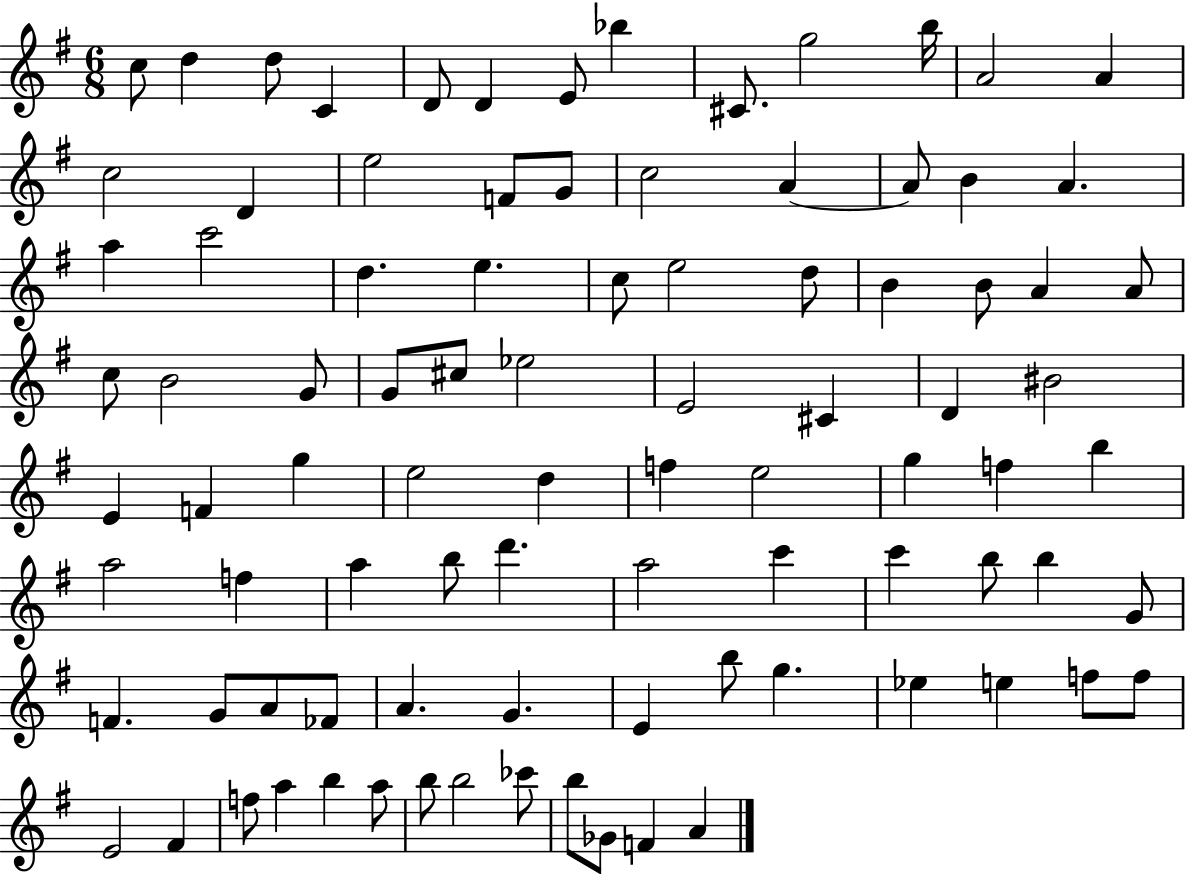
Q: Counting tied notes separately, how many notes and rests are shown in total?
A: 91